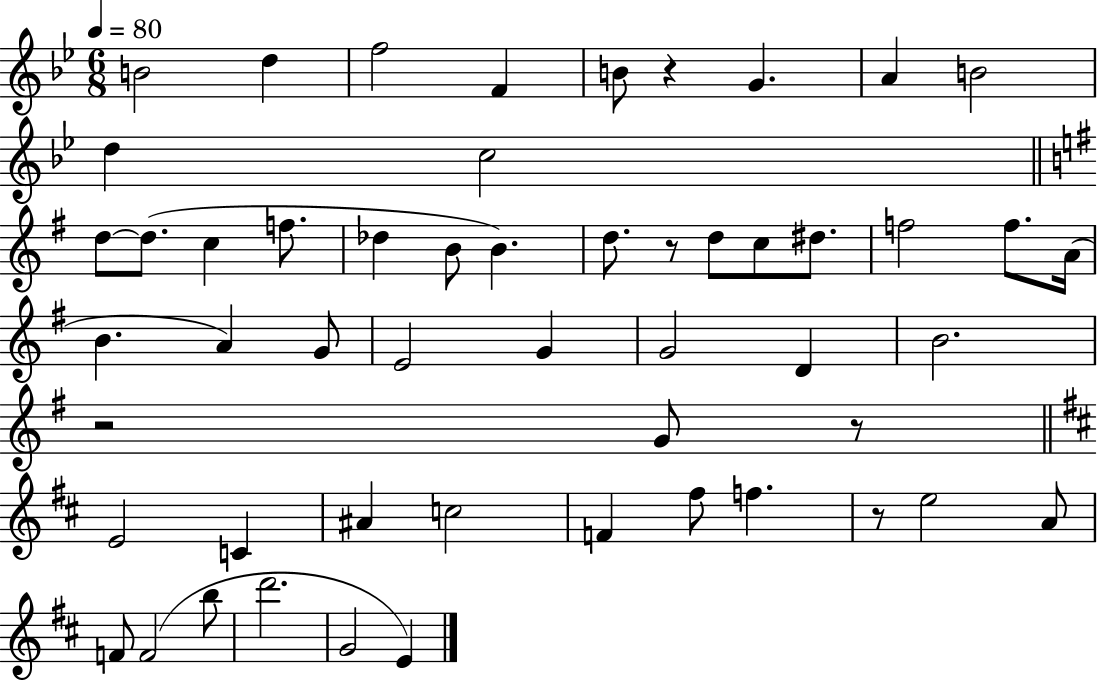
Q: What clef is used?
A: treble